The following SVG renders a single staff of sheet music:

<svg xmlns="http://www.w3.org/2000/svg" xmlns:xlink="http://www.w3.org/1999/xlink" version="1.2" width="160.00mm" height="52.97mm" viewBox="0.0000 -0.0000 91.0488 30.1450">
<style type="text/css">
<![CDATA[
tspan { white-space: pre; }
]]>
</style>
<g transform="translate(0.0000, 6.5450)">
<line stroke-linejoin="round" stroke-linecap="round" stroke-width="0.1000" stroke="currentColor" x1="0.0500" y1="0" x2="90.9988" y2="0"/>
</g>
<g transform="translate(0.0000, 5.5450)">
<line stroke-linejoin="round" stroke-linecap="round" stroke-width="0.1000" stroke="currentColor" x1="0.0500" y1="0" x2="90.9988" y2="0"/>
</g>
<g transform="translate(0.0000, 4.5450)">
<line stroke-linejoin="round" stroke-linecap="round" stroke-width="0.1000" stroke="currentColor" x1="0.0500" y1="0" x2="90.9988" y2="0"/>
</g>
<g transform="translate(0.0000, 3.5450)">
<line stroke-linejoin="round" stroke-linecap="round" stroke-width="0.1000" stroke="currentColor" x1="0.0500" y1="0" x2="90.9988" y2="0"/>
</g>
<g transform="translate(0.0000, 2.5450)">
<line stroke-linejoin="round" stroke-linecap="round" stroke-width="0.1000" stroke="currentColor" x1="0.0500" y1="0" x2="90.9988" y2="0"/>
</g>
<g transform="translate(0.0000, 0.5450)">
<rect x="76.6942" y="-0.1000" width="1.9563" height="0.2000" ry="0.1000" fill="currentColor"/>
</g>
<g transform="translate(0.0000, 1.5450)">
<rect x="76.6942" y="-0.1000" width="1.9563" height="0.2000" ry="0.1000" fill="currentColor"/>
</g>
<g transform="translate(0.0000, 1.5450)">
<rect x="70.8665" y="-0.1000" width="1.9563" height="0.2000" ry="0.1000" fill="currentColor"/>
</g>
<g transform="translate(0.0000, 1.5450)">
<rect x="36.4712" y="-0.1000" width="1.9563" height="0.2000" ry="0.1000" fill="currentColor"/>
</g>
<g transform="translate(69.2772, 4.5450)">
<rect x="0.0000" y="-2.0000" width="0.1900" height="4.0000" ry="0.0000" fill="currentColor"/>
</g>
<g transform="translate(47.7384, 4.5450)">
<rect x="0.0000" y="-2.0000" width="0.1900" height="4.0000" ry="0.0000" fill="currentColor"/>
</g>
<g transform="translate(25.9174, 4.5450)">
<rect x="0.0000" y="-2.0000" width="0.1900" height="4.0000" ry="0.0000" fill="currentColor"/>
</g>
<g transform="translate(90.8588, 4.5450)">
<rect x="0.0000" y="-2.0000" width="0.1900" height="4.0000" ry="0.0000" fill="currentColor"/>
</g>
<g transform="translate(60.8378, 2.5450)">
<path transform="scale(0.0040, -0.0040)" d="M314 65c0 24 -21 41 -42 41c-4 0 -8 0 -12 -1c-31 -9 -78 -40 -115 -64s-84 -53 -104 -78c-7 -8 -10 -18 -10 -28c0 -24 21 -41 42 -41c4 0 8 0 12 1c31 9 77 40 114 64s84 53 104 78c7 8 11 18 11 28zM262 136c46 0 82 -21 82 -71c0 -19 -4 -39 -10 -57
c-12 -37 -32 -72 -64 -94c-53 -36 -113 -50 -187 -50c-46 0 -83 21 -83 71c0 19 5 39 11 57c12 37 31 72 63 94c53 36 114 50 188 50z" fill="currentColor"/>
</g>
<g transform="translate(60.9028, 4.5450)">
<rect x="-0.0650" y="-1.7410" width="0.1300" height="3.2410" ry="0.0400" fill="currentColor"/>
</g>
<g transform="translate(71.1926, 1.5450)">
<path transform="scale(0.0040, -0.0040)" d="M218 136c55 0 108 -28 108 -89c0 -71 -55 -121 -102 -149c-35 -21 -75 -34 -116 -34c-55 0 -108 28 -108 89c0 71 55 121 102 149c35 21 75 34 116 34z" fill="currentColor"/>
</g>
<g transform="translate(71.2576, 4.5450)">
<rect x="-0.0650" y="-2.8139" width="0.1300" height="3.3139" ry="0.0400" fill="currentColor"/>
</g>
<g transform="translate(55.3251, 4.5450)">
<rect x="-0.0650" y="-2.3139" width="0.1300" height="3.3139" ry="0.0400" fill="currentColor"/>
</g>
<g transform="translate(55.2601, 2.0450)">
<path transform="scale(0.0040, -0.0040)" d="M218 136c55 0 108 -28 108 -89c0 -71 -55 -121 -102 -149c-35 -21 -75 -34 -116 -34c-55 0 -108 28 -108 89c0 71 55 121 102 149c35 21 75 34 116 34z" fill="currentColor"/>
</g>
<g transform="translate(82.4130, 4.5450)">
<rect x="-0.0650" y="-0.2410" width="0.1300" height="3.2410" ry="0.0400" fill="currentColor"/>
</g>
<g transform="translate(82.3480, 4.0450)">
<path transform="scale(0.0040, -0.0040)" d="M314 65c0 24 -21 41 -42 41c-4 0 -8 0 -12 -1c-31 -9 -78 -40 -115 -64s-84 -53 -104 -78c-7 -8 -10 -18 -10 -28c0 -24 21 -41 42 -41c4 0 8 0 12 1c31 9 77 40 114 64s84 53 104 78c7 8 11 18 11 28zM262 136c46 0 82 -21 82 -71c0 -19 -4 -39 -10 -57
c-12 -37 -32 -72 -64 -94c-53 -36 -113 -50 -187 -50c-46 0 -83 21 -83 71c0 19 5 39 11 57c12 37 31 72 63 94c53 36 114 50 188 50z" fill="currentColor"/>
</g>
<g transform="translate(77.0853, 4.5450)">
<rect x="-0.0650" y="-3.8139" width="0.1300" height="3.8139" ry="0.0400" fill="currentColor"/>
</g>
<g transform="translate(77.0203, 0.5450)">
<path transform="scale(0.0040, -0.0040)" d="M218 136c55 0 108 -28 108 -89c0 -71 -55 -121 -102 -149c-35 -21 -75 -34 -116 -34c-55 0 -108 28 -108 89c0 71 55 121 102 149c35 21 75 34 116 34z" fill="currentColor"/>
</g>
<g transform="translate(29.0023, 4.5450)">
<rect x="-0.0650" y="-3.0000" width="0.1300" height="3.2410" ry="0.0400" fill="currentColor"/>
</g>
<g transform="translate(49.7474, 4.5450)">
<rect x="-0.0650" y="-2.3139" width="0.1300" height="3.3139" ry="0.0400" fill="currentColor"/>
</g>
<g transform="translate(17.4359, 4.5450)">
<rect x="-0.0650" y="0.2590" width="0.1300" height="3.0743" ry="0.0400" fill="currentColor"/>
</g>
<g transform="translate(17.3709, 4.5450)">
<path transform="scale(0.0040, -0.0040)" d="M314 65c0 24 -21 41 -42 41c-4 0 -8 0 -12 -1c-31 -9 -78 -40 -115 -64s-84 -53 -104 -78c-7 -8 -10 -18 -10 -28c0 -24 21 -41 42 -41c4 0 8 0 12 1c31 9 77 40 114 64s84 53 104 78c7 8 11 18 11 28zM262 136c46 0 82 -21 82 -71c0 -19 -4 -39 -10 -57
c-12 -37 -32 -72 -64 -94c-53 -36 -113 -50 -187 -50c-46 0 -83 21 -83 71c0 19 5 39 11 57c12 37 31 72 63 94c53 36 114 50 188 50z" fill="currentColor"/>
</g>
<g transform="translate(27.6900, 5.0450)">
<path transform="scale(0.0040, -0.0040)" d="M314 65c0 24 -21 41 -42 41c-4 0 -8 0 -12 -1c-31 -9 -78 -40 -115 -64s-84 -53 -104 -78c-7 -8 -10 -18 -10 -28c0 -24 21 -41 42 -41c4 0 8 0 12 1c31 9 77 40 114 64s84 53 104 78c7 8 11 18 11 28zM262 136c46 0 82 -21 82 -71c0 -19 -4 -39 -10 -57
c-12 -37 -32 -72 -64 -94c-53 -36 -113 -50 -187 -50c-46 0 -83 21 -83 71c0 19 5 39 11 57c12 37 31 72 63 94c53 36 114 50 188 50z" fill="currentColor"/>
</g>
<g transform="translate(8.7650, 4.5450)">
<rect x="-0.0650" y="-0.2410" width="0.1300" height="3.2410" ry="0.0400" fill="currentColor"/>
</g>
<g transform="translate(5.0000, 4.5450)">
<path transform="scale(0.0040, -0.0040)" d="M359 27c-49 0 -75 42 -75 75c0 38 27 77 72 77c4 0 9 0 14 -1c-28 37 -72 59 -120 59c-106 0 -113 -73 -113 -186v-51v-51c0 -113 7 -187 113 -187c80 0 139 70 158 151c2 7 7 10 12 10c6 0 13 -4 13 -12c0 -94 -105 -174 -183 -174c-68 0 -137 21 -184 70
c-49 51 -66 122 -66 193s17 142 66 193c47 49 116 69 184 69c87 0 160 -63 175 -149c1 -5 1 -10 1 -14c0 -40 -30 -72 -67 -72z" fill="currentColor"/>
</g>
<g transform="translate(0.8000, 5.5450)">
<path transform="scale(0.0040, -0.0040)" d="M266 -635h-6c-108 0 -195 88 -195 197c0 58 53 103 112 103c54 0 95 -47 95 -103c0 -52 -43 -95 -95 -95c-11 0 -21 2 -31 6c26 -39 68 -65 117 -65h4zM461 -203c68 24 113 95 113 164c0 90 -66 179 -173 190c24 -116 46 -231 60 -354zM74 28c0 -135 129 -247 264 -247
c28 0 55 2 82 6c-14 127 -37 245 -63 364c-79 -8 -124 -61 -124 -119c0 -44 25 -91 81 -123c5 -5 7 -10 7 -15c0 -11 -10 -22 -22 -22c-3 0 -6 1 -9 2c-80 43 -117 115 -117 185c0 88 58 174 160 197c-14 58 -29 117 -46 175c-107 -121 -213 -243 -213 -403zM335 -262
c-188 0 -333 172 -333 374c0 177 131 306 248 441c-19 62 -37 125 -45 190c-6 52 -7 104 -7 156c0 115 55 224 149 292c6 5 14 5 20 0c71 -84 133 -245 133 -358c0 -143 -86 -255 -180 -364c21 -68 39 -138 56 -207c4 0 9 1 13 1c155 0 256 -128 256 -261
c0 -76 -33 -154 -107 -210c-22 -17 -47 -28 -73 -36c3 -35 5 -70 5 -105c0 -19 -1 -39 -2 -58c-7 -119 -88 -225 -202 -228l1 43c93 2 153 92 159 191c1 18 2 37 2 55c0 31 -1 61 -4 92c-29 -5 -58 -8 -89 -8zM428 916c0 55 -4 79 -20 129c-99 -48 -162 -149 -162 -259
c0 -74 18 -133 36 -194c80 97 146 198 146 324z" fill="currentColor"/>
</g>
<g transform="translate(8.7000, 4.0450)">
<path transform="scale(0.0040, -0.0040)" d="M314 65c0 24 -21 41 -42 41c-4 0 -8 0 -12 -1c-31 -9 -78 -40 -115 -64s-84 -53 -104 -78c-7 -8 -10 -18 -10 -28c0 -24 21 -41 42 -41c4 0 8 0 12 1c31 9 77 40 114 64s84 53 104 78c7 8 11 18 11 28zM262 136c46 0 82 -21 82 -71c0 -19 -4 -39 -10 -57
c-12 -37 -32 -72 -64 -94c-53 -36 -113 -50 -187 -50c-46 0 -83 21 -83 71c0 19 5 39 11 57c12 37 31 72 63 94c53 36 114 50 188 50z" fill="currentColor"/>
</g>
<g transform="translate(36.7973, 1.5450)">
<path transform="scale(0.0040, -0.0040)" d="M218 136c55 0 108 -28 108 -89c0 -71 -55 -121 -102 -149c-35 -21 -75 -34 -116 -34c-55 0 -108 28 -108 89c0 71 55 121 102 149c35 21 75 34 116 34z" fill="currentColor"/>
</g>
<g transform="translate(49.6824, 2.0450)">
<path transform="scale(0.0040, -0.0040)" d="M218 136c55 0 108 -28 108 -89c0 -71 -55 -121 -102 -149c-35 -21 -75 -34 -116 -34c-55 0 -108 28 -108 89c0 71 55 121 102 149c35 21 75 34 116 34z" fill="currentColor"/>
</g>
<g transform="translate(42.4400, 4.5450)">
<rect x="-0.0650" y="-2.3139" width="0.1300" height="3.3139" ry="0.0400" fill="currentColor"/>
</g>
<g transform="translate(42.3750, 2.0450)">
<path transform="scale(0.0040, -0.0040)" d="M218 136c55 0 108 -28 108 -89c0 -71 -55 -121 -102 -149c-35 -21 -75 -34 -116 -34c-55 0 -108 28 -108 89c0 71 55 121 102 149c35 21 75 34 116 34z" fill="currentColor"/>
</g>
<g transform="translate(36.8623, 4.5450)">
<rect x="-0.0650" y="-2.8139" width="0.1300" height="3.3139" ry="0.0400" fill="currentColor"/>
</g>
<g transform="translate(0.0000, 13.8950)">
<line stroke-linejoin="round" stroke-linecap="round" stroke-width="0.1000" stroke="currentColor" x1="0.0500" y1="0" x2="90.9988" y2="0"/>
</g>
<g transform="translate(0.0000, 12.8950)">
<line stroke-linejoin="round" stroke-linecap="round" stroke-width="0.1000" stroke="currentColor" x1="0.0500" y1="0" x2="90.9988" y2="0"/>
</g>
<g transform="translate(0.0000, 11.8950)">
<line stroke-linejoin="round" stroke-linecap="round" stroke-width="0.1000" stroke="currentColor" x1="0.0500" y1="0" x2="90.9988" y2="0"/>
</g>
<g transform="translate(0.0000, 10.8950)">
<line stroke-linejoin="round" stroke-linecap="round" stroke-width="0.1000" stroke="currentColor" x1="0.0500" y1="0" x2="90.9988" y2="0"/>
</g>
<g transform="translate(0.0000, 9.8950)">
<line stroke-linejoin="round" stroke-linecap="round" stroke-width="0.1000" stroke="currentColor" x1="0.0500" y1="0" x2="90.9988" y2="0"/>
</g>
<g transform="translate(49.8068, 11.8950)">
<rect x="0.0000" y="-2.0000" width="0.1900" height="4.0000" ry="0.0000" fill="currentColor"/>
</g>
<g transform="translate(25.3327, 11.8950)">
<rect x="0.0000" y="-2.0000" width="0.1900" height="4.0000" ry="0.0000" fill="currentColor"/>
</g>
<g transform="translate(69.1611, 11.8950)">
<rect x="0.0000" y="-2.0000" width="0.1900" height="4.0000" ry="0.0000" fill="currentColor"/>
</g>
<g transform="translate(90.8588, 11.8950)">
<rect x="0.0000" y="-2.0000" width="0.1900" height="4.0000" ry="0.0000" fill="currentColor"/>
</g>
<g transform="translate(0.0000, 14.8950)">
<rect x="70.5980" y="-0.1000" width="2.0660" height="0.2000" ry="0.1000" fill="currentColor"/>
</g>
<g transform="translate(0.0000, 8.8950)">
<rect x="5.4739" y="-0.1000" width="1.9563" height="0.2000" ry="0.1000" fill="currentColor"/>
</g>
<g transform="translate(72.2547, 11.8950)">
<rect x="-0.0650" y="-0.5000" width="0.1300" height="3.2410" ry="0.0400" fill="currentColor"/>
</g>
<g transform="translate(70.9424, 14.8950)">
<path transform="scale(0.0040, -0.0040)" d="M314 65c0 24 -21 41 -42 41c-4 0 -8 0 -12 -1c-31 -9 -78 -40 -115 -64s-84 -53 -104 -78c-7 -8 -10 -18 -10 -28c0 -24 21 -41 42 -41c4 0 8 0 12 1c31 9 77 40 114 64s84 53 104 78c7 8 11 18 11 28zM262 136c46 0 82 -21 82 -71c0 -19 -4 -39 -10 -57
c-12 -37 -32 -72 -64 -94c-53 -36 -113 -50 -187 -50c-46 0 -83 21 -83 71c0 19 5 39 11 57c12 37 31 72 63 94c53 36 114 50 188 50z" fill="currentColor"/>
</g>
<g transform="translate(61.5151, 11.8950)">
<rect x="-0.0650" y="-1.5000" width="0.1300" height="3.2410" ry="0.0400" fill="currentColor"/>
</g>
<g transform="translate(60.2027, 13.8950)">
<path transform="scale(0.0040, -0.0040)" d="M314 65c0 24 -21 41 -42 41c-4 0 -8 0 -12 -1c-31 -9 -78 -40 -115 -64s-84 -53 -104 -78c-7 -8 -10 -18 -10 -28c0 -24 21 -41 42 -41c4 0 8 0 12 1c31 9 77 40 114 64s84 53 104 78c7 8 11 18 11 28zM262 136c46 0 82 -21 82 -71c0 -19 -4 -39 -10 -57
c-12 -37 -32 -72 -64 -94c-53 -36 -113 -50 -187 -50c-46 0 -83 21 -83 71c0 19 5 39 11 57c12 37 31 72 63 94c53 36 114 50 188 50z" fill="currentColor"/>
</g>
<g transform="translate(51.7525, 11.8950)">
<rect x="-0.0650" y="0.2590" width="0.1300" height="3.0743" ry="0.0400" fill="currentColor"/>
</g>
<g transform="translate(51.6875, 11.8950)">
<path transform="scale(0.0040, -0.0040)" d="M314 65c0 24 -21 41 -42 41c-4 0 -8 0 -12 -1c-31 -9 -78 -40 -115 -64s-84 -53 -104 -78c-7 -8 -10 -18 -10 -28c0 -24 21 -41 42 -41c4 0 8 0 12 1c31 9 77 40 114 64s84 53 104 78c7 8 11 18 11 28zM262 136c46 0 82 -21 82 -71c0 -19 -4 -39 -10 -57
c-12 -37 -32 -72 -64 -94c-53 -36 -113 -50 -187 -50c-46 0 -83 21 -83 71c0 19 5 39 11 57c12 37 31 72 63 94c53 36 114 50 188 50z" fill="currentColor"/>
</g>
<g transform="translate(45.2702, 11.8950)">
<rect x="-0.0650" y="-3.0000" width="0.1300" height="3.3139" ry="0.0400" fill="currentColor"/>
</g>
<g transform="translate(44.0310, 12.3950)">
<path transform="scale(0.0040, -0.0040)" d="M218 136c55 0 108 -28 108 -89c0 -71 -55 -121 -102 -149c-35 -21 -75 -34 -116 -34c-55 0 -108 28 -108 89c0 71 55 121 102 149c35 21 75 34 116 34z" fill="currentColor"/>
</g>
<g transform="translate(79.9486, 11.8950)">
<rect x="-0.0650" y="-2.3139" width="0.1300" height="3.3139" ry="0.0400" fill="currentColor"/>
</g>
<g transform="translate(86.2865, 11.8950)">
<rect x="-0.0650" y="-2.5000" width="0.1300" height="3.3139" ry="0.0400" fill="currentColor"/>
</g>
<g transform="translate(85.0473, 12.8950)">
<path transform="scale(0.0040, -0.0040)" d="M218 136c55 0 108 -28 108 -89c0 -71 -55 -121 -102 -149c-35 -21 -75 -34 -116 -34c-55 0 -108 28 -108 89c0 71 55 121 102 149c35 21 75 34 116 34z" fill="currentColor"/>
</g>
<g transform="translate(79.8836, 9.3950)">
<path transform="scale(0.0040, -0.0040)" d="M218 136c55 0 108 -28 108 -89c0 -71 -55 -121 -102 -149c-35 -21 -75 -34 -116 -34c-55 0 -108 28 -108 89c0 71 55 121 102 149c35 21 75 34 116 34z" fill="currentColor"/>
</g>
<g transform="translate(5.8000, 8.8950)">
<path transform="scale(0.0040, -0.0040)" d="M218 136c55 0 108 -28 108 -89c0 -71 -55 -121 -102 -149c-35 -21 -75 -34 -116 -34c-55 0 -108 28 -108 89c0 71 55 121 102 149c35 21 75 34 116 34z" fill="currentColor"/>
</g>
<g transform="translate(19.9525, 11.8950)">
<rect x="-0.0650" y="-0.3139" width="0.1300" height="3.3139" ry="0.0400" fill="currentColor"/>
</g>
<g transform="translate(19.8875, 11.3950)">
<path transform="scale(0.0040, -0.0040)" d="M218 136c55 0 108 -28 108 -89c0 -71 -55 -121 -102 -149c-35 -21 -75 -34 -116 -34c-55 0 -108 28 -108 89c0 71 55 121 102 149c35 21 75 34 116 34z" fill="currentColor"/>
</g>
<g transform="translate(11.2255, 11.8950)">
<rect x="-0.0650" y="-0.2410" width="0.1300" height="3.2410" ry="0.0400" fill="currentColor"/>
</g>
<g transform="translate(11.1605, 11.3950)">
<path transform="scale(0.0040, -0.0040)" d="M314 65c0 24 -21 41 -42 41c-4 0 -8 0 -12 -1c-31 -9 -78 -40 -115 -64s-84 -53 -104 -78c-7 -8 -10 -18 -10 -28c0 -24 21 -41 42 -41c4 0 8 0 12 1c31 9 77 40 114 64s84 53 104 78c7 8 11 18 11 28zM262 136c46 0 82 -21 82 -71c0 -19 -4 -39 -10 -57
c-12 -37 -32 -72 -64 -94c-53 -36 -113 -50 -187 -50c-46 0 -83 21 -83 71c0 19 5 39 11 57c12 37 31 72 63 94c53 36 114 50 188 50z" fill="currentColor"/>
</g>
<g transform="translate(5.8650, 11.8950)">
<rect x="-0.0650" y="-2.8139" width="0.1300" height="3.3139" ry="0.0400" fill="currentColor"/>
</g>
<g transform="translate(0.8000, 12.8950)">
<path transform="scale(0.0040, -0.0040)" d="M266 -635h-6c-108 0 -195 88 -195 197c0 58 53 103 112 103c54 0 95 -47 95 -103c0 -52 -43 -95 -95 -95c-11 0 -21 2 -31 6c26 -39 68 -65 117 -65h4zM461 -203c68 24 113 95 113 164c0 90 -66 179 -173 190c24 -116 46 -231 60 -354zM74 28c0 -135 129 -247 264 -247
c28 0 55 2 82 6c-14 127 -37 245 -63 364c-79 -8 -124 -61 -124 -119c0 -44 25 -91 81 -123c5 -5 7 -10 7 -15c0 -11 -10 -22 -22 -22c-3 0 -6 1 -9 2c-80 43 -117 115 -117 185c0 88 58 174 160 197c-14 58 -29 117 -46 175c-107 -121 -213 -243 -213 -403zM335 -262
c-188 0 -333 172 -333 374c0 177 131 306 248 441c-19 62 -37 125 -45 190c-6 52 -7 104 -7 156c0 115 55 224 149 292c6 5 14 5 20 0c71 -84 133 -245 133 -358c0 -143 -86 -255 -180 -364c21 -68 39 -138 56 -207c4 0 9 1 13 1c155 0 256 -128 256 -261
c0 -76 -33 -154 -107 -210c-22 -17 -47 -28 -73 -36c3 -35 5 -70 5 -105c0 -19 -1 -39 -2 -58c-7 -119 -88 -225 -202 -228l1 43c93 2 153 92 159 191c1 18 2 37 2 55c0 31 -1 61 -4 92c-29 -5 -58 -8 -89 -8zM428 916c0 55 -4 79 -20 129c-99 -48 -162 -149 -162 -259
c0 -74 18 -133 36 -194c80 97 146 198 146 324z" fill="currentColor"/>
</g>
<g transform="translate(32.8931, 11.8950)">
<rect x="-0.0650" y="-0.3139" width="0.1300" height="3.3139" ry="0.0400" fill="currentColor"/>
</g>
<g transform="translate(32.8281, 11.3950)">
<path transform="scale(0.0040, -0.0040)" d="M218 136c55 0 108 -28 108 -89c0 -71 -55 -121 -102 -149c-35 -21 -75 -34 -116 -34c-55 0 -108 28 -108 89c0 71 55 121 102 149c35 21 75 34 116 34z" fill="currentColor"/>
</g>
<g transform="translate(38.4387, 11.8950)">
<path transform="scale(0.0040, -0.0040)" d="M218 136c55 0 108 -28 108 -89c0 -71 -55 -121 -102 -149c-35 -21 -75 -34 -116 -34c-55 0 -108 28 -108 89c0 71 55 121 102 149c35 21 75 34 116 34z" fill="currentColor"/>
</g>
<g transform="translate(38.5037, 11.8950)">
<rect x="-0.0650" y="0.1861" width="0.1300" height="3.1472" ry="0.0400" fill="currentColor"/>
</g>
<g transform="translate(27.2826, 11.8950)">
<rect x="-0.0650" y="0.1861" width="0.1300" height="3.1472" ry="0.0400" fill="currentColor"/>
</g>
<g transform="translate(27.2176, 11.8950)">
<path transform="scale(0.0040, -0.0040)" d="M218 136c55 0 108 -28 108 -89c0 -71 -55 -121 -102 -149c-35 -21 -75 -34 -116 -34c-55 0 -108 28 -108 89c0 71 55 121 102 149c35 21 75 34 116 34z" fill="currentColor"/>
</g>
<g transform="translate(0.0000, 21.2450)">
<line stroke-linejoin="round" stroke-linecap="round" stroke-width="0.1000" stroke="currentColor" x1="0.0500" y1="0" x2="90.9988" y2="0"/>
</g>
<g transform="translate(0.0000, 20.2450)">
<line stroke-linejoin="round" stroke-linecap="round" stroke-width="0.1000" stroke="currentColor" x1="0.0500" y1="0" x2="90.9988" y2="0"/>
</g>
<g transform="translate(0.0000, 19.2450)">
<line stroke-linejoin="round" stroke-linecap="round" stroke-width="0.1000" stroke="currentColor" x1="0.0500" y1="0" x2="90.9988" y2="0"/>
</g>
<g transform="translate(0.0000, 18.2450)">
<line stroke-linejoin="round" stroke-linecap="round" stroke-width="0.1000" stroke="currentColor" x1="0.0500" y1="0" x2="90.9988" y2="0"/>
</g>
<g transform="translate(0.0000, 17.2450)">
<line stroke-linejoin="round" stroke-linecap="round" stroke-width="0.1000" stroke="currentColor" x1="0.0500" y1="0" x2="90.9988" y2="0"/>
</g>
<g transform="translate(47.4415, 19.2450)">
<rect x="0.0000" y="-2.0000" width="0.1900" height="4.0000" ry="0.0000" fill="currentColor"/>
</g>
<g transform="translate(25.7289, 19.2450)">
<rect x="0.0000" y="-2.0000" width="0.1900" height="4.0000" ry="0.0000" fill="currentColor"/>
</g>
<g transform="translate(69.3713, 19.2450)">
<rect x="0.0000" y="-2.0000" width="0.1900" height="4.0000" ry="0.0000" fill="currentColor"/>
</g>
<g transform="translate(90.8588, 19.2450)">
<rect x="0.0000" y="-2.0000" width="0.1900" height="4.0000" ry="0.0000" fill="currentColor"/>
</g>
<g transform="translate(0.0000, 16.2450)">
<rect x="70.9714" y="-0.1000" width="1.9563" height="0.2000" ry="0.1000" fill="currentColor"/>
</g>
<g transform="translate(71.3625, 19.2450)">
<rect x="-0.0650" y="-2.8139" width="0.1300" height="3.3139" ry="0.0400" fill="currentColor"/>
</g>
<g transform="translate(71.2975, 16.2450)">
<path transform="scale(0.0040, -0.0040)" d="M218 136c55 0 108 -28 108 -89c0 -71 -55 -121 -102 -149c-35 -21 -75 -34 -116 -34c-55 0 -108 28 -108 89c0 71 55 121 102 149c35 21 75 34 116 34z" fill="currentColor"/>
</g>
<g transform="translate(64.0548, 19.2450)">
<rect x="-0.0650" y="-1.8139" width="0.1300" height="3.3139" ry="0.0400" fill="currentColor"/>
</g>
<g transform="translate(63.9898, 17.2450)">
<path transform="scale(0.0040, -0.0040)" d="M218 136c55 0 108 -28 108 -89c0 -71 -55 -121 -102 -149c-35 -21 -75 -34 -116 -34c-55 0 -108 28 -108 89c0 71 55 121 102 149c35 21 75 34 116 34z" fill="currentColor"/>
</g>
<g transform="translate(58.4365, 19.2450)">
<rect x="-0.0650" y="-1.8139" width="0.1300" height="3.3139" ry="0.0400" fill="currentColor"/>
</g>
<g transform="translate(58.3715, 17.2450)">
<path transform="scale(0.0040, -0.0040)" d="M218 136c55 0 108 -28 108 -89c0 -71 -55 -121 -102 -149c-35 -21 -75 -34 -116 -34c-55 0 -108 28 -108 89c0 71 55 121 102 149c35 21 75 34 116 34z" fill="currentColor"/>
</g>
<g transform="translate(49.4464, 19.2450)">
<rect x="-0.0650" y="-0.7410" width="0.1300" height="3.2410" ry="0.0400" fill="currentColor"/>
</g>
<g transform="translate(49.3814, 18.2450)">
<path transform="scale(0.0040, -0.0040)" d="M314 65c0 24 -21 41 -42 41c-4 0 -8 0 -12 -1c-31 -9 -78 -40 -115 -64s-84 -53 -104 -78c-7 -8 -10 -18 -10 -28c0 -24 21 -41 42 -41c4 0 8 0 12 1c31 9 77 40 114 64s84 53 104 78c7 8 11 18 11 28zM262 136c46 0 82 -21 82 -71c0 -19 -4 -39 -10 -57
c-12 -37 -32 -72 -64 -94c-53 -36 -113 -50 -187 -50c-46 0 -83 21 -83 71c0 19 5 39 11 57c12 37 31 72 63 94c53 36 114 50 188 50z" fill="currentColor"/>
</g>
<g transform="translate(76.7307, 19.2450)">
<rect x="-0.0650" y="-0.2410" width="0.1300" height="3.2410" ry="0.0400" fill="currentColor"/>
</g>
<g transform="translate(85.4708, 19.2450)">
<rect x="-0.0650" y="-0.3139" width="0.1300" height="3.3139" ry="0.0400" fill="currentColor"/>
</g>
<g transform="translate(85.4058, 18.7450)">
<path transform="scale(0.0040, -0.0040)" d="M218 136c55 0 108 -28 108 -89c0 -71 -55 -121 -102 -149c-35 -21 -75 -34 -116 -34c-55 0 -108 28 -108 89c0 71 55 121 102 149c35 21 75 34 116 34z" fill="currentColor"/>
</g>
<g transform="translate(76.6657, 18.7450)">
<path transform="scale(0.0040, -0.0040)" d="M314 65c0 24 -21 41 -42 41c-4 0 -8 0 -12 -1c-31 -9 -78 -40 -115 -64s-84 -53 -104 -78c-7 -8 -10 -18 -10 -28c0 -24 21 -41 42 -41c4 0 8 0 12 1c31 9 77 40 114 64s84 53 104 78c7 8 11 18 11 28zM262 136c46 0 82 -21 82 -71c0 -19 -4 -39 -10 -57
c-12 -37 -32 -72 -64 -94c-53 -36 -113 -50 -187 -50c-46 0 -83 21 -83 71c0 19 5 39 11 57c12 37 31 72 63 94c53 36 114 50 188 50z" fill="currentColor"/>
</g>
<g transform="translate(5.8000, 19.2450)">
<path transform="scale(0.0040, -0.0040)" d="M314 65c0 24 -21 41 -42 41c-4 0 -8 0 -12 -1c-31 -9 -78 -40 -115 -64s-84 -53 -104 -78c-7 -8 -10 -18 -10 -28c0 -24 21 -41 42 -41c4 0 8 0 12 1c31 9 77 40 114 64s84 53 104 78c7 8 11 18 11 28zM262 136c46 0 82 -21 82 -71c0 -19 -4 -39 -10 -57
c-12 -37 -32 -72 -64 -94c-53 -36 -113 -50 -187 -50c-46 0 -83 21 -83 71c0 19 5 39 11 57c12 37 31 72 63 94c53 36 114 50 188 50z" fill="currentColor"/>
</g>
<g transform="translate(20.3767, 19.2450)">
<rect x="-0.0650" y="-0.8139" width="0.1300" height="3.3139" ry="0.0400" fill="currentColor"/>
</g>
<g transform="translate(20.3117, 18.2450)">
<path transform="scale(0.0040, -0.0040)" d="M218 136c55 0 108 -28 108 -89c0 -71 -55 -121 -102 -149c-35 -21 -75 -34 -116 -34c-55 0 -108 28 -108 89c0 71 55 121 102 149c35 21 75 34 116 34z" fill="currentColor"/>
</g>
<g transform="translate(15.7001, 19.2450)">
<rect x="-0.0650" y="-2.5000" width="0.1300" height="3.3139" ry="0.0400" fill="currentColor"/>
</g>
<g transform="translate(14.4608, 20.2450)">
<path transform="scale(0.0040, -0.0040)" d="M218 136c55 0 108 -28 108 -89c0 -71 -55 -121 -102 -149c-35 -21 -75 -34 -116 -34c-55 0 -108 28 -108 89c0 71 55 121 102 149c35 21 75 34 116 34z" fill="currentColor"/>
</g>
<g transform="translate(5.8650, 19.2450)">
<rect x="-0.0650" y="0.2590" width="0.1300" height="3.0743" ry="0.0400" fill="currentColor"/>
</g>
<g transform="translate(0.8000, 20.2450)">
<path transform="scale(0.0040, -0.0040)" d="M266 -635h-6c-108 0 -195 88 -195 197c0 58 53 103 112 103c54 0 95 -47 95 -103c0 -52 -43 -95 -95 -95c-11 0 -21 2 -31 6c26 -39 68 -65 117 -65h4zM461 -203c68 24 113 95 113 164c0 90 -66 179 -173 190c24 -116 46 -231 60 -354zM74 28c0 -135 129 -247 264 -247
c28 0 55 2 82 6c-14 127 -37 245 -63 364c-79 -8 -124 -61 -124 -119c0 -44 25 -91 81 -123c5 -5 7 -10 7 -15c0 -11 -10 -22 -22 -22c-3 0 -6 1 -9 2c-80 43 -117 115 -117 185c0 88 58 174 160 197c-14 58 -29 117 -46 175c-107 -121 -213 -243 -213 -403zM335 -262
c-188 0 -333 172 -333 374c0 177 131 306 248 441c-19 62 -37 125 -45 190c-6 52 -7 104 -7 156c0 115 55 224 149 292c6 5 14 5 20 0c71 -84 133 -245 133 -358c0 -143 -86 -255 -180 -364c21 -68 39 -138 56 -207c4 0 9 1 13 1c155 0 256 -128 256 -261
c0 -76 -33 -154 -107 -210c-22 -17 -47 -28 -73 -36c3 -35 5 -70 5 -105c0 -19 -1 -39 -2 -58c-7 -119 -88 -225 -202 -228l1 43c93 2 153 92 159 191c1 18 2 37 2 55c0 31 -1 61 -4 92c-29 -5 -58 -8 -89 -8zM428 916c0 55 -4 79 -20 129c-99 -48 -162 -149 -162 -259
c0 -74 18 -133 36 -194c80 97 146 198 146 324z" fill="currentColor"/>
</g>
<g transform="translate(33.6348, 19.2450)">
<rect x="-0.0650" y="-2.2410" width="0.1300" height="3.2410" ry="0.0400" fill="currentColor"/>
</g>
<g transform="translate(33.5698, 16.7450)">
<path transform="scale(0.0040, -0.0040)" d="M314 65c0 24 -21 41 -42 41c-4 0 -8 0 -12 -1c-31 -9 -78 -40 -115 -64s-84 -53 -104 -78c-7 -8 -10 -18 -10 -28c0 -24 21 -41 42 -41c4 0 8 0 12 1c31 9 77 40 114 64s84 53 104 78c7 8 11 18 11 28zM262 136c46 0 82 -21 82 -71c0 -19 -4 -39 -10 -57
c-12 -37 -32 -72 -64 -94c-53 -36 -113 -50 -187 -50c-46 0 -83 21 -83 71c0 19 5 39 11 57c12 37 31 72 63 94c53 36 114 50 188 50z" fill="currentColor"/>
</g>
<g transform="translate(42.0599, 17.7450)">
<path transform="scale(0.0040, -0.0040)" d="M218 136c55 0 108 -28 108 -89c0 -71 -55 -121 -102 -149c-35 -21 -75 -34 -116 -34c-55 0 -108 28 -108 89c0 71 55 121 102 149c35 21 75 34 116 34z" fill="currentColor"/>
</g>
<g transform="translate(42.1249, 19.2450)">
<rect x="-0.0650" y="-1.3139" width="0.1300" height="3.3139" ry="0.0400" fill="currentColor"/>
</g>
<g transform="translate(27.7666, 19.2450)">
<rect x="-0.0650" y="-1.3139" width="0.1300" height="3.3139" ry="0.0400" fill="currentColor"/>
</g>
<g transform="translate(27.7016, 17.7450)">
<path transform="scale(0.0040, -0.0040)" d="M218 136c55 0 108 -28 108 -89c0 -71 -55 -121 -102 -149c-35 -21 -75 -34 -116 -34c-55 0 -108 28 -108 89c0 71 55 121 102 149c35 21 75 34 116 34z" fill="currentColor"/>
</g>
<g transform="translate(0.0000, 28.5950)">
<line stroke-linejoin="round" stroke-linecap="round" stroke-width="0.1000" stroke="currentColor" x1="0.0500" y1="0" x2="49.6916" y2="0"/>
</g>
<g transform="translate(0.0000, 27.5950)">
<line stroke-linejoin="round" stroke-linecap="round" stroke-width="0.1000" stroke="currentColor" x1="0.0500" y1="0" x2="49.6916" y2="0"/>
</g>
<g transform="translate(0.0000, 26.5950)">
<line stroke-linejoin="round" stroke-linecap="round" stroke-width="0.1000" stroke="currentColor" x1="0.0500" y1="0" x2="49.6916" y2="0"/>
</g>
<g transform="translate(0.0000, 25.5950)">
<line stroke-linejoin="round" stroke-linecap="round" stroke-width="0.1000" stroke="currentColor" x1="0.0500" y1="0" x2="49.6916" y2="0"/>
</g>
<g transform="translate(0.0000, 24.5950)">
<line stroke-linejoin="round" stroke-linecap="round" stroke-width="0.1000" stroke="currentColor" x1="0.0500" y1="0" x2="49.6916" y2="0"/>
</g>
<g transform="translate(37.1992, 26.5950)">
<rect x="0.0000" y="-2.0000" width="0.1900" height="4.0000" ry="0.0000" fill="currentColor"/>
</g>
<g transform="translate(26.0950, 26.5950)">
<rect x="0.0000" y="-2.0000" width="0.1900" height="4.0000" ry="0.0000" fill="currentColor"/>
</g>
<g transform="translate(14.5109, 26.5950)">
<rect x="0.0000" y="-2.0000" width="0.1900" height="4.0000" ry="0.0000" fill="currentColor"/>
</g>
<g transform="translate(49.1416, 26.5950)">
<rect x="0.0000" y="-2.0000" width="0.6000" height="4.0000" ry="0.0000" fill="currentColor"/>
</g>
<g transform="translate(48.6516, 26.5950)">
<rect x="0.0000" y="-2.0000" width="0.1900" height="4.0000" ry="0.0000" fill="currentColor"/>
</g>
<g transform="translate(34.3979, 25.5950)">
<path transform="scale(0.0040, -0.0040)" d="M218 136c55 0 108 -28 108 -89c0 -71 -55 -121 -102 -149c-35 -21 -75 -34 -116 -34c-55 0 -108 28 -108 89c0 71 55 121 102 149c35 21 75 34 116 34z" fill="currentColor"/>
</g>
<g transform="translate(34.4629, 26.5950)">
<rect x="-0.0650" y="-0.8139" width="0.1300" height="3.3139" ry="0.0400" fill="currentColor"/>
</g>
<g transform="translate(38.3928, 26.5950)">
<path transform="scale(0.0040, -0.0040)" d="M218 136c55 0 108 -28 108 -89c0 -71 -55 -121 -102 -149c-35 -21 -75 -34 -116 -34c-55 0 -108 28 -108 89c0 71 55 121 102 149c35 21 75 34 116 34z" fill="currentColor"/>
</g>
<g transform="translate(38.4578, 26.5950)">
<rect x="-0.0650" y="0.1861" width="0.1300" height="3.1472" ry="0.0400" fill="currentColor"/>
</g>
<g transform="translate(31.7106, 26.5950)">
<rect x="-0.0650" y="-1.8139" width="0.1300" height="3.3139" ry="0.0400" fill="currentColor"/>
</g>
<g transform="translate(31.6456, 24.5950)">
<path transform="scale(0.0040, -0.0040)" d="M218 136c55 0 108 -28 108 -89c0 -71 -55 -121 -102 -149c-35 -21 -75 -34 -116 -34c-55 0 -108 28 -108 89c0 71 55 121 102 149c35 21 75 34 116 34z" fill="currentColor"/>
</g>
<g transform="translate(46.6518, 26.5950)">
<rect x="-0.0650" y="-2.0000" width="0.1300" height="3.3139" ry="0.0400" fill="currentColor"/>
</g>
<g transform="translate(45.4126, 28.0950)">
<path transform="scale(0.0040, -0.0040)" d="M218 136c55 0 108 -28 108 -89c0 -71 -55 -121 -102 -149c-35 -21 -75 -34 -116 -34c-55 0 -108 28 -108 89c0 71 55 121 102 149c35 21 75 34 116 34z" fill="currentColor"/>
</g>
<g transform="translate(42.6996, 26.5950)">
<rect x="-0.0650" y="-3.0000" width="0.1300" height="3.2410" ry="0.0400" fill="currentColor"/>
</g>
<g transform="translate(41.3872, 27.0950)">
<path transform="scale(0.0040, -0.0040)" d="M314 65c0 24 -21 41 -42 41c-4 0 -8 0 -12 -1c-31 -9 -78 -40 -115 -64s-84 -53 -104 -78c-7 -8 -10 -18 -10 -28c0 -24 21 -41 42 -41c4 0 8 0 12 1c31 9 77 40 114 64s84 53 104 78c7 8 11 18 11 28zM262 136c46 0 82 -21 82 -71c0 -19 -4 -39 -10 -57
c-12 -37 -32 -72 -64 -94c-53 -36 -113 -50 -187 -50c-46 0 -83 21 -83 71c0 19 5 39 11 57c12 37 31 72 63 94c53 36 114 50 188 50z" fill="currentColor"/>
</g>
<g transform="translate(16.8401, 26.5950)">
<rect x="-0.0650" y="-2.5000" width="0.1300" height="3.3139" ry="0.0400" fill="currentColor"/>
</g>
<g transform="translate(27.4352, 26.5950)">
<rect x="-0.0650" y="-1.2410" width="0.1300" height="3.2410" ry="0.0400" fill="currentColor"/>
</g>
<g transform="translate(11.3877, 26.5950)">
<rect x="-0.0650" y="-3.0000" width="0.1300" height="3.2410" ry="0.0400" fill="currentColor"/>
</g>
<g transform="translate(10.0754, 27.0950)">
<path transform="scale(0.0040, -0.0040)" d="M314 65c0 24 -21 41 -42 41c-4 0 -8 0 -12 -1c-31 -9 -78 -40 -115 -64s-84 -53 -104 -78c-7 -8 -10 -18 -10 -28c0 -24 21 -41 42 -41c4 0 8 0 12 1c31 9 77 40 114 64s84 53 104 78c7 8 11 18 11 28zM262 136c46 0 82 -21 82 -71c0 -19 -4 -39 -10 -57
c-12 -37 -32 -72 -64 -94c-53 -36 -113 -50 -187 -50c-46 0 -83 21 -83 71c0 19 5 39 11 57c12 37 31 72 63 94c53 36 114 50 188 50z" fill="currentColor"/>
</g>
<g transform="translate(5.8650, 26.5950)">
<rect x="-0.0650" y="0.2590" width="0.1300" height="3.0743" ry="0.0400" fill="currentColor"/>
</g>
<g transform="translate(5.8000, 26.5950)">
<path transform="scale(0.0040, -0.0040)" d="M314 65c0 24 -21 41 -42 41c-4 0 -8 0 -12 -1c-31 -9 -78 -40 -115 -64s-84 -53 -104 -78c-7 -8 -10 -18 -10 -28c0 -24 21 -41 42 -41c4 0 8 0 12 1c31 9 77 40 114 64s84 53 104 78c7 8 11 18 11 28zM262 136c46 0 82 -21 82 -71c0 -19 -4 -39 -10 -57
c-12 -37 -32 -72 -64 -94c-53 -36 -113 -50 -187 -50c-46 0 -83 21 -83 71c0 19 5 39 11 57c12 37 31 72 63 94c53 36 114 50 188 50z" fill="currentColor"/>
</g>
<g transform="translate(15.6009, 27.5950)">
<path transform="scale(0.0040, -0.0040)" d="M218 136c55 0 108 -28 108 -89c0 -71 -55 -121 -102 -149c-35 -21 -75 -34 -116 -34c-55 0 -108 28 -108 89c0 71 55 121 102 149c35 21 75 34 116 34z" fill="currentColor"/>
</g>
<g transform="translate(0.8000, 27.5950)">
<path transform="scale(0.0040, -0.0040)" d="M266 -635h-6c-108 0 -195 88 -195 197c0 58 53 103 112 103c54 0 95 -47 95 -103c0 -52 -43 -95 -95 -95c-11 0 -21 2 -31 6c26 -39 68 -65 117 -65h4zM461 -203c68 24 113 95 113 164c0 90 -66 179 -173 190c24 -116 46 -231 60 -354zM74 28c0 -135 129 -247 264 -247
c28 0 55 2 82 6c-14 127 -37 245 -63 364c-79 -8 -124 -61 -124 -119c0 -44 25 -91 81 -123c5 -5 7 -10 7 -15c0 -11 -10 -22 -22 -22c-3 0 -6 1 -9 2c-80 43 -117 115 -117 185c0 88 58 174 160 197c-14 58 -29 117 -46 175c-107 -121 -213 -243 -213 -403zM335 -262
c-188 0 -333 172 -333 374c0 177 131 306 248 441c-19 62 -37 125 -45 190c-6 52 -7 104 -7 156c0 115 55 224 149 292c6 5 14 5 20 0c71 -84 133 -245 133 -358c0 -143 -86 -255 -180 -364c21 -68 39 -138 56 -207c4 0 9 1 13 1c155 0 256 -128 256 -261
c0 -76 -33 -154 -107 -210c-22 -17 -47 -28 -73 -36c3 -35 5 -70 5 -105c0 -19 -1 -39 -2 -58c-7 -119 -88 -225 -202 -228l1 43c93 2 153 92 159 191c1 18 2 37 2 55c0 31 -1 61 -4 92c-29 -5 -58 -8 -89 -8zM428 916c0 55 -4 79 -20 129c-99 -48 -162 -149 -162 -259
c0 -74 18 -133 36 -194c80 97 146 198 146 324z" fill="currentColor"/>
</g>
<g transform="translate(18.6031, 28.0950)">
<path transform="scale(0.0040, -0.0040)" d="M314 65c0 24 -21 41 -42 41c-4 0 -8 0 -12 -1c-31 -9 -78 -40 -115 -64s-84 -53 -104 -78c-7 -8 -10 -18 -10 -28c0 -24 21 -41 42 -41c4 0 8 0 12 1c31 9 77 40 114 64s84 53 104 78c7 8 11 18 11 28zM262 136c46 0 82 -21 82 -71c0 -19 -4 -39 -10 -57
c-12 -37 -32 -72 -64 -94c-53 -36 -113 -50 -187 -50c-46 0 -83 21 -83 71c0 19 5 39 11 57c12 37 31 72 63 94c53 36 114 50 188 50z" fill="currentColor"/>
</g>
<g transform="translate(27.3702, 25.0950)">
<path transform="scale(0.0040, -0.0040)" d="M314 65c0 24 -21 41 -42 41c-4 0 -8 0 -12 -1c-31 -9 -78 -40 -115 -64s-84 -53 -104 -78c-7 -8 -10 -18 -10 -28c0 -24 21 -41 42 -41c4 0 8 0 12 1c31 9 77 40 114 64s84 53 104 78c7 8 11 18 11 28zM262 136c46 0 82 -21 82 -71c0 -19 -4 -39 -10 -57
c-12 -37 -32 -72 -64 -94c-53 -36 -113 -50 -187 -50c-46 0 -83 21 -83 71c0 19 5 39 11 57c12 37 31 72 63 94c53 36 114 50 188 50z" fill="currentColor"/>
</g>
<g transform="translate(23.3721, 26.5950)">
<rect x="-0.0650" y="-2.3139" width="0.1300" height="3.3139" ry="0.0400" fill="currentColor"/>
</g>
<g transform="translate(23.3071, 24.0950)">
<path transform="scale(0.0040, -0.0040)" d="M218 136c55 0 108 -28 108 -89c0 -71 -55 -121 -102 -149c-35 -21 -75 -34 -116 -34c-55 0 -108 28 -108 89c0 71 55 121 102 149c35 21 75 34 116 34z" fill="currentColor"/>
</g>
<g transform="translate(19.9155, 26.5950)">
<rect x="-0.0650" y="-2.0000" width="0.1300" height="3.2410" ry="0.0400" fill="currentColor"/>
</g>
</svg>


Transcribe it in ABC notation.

X:1
T:
M:C
L:1/8
K:C
c4 B4 | A4 a2 g2 | g2 g2 f4 | a2 c'2 c4 |
a2 c4 c2 | B2 c2 B2 A2 | B4 E4 | C4 g2 G2 |
B4 G2 d2 | e2 g4 e2 | d4 f2 f2 | a2 c4 c2 |
B4 A4 | G2 F4 g2 | e4 f2 d2 | B2 A4 F2 |]